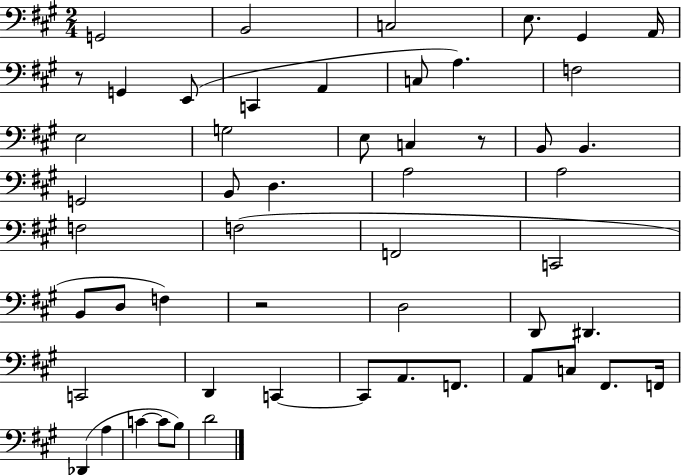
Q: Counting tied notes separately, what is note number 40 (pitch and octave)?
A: F2